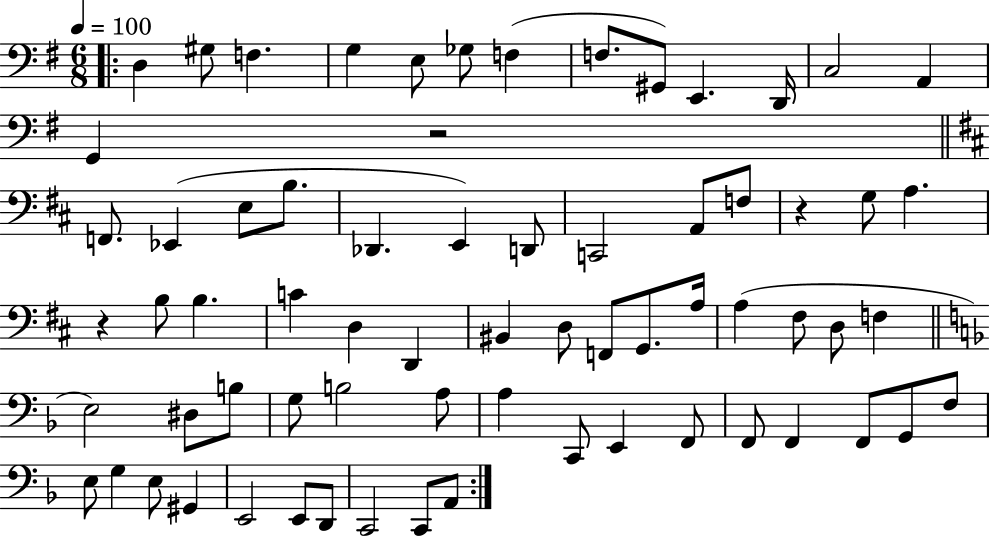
D3/q G#3/e F3/q. G3/q E3/e Gb3/e F3/q F3/e. G#2/e E2/q. D2/s C3/h A2/q G2/q R/h F2/e. Eb2/q E3/e B3/e. Db2/q. E2/q D2/e C2/h A2/e F3/e R/q G3/e A3/q. R/q B3/e B3/q. C4/q D3/q D2/q B#2/q D3/e F2/e G2/e. A3/s A3/q F#3/e D3/e F3/q E3/h D#3/e B3/e G3/e B3/h A3/e A3/q C2/e E2/q F2/e F2/e F2/q F2/e G2/e F3/e E3/e G3/q E3/e G#2/q E2/h E2/e D2/e C2/h C2/e A2/e